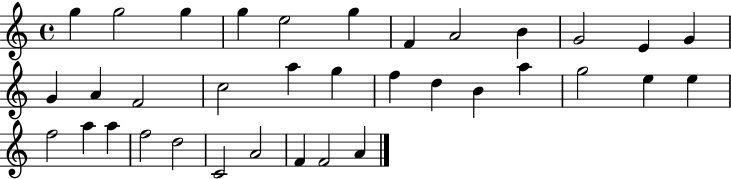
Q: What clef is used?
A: treble